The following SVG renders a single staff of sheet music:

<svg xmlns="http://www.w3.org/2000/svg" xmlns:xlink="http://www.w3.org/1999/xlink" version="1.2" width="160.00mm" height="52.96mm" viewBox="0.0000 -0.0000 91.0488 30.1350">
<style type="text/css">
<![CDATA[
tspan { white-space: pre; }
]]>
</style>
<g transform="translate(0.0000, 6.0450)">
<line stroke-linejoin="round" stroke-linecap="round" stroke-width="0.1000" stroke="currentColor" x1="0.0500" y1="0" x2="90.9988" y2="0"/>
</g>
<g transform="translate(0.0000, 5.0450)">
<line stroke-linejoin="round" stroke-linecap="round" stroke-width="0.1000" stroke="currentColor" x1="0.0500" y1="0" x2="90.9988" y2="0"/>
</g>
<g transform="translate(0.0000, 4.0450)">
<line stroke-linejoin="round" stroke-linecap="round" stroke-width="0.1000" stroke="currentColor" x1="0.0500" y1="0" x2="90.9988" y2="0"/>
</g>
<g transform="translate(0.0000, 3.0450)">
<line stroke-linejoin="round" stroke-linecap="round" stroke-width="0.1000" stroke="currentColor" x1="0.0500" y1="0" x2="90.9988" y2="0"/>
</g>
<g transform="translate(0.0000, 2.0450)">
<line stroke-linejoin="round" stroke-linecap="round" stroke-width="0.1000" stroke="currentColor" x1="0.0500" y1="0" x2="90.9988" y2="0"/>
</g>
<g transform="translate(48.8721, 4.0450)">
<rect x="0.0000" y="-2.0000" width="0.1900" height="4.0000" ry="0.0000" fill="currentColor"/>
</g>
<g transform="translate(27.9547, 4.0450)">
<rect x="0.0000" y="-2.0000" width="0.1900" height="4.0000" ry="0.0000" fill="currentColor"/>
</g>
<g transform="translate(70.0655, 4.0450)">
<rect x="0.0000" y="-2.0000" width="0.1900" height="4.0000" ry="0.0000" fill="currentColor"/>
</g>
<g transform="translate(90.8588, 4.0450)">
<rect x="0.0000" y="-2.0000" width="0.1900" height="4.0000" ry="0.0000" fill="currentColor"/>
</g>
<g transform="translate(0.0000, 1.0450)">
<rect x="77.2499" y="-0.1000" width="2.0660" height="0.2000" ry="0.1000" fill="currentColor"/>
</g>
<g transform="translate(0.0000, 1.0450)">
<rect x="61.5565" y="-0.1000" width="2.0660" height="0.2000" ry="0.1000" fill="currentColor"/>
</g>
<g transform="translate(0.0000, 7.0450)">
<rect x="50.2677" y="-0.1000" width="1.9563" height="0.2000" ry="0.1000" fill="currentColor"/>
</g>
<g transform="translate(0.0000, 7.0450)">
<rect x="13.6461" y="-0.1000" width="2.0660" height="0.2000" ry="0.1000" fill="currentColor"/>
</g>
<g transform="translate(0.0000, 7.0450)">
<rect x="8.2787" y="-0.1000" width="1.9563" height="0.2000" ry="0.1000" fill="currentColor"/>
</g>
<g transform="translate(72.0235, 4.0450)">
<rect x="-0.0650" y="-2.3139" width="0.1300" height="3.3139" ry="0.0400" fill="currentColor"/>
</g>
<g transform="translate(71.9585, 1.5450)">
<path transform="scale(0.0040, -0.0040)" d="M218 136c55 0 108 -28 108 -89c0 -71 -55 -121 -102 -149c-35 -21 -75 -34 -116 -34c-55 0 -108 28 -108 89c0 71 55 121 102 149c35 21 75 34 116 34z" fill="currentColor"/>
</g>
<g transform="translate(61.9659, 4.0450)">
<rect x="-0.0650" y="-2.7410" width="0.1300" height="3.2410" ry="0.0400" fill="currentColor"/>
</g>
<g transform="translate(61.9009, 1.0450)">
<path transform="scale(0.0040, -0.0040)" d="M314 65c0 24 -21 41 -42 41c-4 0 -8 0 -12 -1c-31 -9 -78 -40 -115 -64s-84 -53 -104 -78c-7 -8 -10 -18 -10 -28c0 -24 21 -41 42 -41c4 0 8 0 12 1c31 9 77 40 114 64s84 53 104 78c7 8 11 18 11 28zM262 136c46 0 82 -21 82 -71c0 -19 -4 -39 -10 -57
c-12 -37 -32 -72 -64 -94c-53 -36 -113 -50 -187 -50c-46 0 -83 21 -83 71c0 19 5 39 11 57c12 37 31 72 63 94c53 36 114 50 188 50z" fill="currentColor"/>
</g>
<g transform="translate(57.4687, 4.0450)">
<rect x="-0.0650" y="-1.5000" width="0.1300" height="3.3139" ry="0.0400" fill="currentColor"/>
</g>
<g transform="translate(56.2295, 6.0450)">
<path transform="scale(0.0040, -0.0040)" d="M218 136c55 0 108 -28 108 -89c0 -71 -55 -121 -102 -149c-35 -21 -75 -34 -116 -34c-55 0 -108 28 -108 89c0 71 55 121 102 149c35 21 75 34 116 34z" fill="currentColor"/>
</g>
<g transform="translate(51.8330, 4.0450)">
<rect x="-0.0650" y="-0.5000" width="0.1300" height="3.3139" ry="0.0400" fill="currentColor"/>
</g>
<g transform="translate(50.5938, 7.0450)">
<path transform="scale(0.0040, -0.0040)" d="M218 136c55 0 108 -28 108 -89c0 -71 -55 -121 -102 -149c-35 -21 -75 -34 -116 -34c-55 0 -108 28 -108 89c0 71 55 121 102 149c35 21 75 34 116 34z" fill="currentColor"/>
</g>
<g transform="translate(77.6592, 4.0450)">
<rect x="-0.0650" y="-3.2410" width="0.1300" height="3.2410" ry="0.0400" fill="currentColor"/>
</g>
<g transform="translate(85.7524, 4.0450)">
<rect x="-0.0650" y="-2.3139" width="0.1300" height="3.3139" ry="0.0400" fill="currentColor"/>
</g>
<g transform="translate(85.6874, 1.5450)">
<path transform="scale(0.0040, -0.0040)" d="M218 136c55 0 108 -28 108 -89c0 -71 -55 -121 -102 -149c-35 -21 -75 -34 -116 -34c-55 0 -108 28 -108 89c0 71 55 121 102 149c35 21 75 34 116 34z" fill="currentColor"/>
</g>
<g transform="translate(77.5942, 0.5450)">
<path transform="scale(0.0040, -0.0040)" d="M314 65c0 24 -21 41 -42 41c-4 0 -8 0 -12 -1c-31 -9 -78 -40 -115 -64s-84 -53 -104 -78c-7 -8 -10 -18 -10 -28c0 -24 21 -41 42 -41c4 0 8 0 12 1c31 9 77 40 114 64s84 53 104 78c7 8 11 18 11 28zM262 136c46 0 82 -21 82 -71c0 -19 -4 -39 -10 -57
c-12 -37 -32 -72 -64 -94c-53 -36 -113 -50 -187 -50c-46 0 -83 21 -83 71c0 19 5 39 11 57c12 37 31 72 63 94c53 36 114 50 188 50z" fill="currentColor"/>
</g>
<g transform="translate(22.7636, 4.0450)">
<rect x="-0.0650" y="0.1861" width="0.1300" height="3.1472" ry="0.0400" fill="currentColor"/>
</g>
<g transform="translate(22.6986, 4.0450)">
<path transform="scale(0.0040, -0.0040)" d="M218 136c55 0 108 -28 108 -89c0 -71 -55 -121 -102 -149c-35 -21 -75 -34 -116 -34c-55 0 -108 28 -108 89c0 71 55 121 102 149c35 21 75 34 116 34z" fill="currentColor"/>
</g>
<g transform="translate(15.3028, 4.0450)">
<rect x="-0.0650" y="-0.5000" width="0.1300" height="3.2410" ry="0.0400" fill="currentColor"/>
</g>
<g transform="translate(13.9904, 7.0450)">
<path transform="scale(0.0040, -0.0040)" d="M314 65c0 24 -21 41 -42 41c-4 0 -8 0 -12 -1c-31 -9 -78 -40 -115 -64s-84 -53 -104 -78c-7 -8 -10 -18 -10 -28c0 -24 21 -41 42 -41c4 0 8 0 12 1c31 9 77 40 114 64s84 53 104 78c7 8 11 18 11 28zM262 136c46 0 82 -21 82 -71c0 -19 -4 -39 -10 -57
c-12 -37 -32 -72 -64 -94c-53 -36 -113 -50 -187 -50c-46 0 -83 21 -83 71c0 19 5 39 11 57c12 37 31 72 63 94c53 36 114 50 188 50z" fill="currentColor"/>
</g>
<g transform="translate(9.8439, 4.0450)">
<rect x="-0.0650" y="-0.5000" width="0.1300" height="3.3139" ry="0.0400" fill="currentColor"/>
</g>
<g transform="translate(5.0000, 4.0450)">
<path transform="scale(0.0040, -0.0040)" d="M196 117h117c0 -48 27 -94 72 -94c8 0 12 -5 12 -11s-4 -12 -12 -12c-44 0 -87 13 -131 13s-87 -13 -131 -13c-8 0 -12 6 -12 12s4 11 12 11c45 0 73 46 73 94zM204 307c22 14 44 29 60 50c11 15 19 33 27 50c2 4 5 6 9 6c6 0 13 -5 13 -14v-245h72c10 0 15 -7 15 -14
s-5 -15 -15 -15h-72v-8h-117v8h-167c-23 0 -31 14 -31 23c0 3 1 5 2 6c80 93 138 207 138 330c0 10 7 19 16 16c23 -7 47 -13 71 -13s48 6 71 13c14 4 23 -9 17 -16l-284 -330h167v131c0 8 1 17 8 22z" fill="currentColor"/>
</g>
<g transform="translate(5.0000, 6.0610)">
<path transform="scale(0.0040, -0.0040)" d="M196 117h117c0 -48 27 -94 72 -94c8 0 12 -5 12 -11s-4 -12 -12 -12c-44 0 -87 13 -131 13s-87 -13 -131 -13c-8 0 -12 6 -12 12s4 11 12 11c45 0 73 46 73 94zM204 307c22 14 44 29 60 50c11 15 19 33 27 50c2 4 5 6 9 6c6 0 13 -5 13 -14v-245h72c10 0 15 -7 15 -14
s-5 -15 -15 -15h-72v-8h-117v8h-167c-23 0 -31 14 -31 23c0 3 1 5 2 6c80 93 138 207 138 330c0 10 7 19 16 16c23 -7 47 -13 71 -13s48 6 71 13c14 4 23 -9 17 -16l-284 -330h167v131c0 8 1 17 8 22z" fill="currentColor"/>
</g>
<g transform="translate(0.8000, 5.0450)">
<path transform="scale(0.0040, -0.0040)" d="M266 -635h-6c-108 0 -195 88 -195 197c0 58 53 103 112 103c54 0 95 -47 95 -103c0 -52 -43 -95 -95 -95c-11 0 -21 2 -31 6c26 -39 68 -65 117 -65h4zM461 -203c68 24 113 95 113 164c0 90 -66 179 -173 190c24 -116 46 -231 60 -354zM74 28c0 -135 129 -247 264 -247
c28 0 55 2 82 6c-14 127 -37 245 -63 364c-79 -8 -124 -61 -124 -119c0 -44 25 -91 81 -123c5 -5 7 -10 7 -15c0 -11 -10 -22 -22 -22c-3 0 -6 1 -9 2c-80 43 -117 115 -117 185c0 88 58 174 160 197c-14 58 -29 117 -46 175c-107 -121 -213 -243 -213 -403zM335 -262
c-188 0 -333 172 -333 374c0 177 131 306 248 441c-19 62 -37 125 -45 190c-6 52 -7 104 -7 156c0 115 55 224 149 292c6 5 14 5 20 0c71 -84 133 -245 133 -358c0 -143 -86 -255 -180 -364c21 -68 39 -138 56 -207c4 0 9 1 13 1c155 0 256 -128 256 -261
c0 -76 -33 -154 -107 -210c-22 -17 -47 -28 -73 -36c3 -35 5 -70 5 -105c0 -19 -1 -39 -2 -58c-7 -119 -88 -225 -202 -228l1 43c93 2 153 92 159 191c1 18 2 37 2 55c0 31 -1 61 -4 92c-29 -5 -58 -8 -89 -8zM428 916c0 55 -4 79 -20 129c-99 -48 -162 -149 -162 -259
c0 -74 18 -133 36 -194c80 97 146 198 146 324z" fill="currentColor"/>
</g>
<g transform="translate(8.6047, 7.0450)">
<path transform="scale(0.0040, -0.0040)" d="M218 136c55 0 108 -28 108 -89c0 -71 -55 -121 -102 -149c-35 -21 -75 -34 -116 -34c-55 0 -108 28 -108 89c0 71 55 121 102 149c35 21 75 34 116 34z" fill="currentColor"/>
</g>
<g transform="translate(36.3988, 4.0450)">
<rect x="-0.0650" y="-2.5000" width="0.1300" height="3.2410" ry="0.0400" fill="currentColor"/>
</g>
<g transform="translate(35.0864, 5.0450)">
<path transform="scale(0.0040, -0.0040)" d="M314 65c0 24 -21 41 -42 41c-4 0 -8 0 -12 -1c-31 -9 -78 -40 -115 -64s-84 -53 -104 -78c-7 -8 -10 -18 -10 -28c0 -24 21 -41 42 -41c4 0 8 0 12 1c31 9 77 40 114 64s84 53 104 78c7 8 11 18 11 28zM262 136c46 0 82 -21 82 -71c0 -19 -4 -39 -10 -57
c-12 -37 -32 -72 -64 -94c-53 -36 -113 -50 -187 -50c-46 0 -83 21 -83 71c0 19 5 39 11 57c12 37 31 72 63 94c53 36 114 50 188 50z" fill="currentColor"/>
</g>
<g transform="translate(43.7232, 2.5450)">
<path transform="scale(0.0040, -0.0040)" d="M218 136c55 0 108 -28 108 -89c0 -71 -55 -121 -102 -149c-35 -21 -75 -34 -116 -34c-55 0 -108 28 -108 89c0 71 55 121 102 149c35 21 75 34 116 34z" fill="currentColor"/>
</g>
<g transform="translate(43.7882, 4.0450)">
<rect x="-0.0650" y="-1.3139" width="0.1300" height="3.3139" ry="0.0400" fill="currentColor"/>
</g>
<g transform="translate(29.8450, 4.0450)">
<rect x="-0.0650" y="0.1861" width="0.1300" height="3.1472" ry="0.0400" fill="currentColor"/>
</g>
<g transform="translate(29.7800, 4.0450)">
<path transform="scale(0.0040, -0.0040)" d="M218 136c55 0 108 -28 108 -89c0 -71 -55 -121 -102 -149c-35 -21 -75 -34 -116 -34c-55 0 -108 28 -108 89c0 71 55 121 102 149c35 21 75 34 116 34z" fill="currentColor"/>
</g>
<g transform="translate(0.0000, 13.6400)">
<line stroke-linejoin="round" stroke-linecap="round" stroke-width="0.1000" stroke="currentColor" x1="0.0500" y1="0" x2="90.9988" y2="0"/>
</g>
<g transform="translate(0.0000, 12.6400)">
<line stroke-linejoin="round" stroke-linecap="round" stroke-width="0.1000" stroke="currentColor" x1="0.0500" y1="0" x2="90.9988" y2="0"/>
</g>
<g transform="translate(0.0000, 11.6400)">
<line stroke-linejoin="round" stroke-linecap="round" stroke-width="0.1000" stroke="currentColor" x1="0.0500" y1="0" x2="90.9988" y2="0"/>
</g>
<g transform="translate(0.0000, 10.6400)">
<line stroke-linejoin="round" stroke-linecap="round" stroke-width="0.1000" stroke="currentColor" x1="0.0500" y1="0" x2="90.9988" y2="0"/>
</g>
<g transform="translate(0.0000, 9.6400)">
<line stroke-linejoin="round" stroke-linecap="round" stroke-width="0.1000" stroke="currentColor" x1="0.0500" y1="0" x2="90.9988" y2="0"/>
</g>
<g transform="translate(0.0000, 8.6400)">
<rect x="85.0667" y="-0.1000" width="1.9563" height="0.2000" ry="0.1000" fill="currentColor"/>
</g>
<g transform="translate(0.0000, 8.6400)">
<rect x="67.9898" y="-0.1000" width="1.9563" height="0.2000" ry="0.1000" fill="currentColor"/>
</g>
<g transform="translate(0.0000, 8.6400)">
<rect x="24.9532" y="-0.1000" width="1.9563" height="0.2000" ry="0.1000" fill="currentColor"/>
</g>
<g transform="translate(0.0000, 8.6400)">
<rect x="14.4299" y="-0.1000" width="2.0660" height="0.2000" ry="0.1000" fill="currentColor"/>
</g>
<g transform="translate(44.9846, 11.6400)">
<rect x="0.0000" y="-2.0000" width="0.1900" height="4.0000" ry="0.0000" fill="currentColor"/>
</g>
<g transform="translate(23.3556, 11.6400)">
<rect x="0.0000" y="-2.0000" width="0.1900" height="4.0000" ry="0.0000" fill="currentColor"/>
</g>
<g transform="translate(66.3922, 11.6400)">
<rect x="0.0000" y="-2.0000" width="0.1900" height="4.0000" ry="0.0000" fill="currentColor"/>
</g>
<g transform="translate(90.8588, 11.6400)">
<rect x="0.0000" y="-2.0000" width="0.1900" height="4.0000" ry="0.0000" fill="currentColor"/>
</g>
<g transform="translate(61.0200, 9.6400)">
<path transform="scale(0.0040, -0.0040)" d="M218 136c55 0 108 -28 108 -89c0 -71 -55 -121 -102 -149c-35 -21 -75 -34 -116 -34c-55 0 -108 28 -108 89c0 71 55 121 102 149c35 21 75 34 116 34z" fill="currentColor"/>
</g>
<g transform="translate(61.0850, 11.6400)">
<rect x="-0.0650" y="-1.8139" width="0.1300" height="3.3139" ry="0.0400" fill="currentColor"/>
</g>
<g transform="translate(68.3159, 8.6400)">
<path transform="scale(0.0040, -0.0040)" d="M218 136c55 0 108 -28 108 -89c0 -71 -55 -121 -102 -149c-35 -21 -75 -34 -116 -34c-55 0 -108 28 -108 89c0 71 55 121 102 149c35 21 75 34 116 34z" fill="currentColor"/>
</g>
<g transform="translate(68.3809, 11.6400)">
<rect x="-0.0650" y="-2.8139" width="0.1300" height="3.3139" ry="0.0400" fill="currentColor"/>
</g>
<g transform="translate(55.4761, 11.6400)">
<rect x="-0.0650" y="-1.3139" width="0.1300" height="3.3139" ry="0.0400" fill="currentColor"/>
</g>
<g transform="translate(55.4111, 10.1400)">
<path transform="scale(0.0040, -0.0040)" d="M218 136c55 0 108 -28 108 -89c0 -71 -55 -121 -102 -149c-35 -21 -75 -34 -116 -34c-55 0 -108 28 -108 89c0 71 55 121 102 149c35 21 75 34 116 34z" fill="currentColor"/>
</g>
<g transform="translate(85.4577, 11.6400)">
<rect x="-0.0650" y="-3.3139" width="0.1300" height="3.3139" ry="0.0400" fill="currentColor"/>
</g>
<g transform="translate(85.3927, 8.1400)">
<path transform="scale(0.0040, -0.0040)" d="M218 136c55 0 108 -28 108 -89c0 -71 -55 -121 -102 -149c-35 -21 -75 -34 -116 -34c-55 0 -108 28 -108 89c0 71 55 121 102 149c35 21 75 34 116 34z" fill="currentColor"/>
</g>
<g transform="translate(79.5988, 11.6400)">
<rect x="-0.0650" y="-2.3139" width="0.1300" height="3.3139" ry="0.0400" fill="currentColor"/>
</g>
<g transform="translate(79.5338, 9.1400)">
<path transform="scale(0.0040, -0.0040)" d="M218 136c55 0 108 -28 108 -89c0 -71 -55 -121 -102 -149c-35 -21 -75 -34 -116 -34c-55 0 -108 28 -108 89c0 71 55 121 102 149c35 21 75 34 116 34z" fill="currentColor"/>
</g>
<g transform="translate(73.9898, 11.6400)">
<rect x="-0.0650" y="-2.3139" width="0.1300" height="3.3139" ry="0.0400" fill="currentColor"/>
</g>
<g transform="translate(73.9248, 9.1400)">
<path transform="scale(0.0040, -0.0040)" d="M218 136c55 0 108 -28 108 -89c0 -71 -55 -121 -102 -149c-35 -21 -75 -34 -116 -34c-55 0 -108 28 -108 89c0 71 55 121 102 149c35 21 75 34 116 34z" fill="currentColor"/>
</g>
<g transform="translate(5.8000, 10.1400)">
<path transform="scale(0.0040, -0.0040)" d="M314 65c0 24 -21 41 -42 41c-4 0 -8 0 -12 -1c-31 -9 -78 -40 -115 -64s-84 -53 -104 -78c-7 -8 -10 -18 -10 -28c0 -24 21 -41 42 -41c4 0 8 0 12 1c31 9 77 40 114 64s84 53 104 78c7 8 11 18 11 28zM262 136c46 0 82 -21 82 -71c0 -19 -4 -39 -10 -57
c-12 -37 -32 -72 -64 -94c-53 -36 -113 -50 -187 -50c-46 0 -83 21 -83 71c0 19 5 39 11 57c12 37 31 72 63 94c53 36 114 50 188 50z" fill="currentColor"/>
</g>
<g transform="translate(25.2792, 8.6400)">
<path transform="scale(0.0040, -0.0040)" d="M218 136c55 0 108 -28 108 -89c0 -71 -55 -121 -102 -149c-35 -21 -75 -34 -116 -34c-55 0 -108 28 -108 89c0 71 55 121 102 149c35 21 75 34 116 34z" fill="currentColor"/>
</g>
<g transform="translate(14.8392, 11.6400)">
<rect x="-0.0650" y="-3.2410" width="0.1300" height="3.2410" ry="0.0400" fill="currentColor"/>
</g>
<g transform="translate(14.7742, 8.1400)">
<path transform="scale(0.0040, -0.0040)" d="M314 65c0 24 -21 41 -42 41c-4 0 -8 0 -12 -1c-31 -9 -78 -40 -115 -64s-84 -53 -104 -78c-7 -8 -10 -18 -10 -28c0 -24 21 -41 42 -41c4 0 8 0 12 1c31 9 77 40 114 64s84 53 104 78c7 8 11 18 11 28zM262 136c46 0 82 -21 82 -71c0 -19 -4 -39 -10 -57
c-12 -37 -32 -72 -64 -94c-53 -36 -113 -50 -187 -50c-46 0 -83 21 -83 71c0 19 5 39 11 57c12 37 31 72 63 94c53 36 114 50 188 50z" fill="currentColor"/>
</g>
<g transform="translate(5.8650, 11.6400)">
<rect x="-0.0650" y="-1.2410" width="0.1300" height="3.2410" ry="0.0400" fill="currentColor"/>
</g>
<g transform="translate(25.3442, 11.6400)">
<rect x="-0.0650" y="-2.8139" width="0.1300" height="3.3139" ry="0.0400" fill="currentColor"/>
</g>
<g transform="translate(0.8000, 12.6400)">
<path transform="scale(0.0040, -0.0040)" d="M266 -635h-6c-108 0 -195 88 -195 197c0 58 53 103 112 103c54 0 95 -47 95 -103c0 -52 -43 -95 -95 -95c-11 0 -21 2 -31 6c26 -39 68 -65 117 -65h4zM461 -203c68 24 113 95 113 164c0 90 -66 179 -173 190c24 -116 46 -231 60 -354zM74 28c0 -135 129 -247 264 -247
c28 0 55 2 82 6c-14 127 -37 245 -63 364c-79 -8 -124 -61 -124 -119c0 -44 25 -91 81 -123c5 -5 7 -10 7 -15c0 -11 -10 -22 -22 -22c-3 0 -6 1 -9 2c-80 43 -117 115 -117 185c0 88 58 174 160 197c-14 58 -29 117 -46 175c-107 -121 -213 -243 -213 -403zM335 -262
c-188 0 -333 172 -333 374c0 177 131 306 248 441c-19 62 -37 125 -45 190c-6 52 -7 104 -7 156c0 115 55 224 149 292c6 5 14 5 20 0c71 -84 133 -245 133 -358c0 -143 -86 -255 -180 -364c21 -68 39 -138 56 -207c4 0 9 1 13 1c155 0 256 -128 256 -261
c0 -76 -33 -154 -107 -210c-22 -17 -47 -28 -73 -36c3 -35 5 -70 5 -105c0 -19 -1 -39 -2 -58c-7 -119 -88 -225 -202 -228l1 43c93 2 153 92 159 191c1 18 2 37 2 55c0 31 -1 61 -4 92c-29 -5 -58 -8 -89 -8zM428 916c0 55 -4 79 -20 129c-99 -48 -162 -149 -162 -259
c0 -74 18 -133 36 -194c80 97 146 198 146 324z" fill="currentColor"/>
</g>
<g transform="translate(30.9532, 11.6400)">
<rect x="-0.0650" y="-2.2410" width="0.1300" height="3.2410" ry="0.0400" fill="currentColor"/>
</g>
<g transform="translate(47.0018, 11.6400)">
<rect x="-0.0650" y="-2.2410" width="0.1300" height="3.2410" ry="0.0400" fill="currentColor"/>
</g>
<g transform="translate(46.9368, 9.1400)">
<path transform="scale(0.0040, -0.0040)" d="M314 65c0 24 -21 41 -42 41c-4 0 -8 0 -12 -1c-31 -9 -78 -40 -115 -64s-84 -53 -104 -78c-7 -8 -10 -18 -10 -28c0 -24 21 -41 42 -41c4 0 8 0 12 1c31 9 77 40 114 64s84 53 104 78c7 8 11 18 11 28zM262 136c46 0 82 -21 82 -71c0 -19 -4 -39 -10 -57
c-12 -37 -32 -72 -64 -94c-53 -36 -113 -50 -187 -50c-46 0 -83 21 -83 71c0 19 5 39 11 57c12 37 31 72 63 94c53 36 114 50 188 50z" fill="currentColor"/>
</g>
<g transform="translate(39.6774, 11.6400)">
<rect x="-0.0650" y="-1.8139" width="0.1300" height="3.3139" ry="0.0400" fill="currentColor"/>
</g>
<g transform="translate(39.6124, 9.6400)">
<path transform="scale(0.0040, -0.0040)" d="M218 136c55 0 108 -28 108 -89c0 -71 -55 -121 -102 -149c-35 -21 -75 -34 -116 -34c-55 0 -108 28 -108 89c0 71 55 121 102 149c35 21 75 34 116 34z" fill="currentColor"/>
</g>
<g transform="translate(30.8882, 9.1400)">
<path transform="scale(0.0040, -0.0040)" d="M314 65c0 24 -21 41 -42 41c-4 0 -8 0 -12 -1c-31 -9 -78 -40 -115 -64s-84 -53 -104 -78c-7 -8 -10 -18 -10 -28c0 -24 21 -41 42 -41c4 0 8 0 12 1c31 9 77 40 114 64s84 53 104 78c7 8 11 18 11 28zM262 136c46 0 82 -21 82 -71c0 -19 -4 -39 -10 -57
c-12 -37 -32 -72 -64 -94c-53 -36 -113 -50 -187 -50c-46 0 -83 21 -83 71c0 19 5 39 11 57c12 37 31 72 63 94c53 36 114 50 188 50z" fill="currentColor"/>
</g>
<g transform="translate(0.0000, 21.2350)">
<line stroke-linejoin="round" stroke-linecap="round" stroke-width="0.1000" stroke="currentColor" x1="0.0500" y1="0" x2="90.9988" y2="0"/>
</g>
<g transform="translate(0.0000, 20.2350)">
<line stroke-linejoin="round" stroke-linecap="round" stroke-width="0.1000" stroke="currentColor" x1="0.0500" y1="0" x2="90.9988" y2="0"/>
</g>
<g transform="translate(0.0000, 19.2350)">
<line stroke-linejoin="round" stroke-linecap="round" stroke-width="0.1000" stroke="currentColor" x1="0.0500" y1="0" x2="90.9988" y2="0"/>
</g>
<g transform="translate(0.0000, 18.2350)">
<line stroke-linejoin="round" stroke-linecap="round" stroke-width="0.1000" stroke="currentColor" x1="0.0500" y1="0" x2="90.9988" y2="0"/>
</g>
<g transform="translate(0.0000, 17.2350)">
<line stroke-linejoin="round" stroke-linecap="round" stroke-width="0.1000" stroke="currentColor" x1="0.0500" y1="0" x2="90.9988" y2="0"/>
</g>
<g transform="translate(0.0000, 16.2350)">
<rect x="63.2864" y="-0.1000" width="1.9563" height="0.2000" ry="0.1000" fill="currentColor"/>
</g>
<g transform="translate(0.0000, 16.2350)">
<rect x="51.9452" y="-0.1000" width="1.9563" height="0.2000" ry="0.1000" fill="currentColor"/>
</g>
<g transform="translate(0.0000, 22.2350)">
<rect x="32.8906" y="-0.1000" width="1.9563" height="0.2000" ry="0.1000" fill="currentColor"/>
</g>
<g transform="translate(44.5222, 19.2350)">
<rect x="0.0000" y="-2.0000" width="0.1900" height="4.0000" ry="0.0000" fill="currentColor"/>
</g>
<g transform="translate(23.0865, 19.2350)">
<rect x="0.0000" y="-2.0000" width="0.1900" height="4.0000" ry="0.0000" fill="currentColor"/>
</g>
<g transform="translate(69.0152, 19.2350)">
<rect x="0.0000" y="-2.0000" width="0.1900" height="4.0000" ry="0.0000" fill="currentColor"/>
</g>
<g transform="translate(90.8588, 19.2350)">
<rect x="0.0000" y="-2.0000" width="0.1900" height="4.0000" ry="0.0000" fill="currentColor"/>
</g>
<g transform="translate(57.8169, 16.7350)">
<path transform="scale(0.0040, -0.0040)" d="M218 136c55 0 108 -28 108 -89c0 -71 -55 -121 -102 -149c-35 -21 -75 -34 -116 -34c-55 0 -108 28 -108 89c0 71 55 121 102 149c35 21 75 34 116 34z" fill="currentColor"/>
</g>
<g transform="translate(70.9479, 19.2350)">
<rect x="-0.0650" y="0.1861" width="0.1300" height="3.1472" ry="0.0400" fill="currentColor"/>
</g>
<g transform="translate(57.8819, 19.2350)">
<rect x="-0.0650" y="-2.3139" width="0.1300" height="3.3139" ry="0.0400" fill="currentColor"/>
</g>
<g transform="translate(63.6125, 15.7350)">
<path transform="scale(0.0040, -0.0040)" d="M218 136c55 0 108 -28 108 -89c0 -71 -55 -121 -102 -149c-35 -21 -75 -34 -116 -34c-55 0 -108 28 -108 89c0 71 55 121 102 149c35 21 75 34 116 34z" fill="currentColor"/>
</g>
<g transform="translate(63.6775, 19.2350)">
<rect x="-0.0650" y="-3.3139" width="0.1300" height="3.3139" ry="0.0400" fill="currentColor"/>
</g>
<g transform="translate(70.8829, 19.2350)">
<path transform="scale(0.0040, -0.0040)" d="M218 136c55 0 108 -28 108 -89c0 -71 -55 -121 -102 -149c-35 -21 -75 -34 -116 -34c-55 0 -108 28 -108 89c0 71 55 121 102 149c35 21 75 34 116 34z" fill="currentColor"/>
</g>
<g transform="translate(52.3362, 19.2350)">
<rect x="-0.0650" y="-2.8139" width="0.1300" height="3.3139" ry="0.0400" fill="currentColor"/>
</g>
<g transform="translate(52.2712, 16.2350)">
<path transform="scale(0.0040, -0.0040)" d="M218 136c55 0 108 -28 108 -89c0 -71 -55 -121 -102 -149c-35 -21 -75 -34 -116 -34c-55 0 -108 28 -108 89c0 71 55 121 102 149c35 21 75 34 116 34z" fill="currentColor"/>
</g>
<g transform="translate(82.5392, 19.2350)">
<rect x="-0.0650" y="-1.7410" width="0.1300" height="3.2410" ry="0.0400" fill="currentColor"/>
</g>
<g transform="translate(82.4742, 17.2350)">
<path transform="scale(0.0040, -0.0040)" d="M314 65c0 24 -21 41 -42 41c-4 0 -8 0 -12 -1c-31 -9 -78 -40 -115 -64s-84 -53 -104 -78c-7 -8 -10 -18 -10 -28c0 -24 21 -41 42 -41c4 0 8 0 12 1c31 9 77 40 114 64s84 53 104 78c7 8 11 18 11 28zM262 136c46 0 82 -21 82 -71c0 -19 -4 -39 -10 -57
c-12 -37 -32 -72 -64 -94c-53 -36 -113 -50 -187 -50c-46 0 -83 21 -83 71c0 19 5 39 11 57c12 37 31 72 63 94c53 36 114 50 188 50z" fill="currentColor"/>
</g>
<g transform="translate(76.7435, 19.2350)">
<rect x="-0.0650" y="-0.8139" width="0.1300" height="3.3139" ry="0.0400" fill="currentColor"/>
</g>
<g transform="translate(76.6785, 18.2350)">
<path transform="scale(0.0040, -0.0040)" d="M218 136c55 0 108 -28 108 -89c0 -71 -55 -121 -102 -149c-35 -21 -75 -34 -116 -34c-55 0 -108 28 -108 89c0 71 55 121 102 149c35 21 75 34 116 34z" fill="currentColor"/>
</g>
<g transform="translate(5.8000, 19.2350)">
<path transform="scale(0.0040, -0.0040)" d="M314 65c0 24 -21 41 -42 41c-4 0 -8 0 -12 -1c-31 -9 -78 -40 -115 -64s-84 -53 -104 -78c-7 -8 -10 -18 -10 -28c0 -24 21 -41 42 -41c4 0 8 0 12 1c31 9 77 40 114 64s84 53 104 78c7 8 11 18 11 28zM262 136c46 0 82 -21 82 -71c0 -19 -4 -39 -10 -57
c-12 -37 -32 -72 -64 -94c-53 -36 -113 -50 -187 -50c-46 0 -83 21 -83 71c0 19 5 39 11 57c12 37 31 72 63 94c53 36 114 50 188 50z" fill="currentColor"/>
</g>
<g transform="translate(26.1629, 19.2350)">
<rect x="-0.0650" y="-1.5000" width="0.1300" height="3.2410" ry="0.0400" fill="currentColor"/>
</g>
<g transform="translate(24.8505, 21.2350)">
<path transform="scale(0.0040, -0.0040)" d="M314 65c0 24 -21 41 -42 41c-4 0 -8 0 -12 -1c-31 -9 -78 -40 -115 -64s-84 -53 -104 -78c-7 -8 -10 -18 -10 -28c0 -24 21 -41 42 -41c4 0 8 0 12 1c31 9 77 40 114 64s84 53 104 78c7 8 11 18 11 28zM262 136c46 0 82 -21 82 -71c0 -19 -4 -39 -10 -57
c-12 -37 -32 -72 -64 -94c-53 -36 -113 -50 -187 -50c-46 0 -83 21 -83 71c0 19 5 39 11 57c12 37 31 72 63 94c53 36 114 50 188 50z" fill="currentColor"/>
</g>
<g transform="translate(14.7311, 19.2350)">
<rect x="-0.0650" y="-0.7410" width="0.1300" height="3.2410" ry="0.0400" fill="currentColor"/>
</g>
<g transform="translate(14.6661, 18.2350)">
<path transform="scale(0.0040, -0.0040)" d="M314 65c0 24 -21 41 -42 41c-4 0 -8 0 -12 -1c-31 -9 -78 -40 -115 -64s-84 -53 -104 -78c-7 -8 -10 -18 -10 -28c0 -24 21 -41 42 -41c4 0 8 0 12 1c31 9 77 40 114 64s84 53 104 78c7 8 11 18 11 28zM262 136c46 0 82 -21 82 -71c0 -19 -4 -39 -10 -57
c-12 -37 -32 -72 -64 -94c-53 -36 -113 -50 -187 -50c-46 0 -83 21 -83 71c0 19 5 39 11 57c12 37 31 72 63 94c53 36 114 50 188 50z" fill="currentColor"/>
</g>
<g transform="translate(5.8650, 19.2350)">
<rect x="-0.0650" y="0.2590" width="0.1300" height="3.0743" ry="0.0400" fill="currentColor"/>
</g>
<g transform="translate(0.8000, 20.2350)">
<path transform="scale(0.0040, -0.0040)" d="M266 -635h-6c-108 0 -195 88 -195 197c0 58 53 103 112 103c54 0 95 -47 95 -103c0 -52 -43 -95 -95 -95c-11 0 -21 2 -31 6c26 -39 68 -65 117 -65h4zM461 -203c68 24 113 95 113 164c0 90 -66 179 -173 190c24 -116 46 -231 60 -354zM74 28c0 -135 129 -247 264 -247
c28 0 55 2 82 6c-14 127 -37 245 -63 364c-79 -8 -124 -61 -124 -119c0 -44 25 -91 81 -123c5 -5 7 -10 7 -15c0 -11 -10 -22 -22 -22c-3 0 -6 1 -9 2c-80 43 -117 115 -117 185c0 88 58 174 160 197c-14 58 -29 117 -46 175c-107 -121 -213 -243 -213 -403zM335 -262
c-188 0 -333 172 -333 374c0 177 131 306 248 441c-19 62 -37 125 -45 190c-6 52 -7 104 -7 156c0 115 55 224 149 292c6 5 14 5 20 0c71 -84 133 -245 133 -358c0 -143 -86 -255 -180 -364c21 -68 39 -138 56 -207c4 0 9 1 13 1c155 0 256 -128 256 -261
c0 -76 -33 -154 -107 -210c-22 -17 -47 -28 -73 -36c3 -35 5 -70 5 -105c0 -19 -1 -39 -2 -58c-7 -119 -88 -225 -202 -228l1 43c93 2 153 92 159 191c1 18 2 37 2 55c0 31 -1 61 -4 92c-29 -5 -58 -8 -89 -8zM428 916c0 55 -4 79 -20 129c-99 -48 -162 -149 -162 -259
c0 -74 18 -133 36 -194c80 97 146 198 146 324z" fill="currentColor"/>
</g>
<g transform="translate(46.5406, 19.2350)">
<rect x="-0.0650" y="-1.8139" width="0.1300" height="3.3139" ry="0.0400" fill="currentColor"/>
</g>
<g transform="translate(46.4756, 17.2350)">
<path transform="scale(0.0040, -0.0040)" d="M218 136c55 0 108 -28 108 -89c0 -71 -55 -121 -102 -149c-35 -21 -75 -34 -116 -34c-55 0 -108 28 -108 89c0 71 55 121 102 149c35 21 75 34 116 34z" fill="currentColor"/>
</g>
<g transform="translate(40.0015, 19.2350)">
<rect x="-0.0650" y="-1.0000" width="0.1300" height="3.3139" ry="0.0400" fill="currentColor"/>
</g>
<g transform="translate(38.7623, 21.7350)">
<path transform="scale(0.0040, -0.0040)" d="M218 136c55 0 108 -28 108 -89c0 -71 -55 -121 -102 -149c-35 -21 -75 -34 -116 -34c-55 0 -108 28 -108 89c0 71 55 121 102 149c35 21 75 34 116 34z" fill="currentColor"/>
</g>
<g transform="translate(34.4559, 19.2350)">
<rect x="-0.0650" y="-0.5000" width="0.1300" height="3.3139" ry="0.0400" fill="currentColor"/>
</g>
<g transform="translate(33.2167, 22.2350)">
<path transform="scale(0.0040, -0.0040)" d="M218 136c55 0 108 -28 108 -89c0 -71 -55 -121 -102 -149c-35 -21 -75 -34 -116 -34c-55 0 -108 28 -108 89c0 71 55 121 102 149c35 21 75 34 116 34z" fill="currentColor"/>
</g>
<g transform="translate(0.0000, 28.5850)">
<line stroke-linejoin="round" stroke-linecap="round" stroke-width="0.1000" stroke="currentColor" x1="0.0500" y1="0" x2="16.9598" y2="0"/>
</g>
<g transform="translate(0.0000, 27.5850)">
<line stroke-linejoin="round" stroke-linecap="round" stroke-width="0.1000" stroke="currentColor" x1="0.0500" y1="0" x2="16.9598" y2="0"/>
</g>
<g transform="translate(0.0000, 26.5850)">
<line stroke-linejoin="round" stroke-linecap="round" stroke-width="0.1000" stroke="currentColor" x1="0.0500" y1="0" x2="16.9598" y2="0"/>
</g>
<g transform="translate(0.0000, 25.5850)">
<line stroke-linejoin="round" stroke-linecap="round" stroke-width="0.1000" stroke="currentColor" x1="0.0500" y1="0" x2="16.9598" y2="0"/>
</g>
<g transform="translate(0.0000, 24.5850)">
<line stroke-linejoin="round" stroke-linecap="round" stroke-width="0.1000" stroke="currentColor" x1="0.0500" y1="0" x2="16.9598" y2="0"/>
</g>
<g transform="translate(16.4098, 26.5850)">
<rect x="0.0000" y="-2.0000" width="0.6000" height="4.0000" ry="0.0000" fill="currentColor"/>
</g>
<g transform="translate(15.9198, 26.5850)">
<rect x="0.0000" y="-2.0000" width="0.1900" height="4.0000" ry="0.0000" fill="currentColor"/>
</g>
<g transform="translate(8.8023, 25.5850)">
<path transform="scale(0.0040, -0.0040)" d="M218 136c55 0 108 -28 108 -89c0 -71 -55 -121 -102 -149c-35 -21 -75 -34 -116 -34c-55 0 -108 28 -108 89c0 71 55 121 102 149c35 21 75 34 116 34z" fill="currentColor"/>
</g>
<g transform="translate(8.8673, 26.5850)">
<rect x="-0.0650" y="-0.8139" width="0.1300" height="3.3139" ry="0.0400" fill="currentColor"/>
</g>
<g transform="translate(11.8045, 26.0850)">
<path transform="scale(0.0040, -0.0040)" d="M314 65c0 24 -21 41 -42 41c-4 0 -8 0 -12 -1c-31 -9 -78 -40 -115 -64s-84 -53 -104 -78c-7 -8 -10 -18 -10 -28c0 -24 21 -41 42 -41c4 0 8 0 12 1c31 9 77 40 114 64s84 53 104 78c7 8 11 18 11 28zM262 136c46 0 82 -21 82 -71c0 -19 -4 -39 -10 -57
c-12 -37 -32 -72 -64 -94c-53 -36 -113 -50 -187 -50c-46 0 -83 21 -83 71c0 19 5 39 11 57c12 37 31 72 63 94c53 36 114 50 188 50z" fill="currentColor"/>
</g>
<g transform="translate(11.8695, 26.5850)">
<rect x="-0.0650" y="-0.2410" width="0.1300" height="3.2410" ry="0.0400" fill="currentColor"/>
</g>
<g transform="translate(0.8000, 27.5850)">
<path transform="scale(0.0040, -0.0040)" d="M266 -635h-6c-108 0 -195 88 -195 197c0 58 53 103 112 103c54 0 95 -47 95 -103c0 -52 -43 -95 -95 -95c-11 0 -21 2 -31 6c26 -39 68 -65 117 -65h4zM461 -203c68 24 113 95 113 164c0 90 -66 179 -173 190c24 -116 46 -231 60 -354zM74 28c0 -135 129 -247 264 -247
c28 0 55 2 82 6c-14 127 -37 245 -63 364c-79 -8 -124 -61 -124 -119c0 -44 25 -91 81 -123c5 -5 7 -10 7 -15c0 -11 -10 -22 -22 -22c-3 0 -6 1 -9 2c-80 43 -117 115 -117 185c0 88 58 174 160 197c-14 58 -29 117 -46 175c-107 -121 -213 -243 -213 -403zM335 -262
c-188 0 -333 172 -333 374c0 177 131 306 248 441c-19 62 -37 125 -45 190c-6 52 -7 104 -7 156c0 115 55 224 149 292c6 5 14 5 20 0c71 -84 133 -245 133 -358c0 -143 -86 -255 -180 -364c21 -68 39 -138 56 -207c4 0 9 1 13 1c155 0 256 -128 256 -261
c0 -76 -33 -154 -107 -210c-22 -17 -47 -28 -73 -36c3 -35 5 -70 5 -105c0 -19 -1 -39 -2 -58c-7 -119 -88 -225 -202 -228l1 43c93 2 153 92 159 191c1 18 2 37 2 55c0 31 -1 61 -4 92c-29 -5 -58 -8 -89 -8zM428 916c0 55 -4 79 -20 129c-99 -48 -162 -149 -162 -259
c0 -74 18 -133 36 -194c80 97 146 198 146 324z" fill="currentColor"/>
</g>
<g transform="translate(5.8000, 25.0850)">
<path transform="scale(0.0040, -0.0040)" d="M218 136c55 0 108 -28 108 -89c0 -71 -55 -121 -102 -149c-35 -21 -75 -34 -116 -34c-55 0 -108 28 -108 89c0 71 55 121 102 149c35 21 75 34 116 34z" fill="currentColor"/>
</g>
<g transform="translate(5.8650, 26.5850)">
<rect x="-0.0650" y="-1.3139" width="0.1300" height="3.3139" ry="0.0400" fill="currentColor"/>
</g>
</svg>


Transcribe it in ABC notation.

X:1
T:
M:4/4
L:1/8
K:C
C2 C4 B2 | B2 G4 e2 | C2 E2 a4 | g2 b4 g2 |
e4 b4 | a2 g4 f2 | g4 e2 f2 | a2 g2 g2 b2 |
B4 d4 | E4 C2 D2 | f2 a2 g2 b2 | B2 d2 f4 |
e2 d2 c4 |]